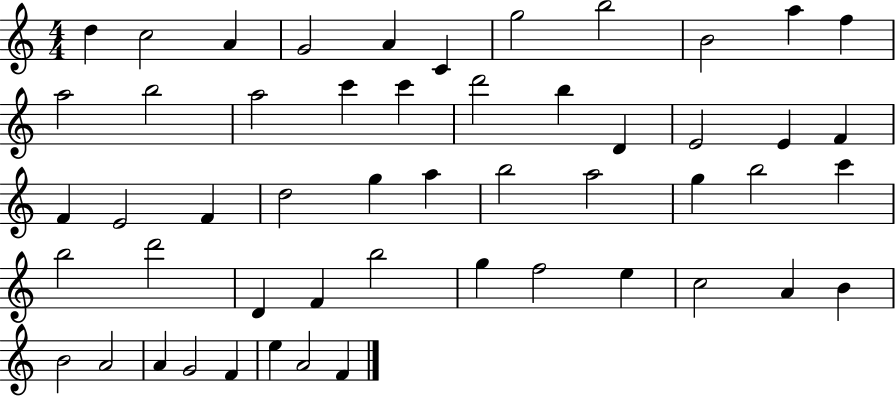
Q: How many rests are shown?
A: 0